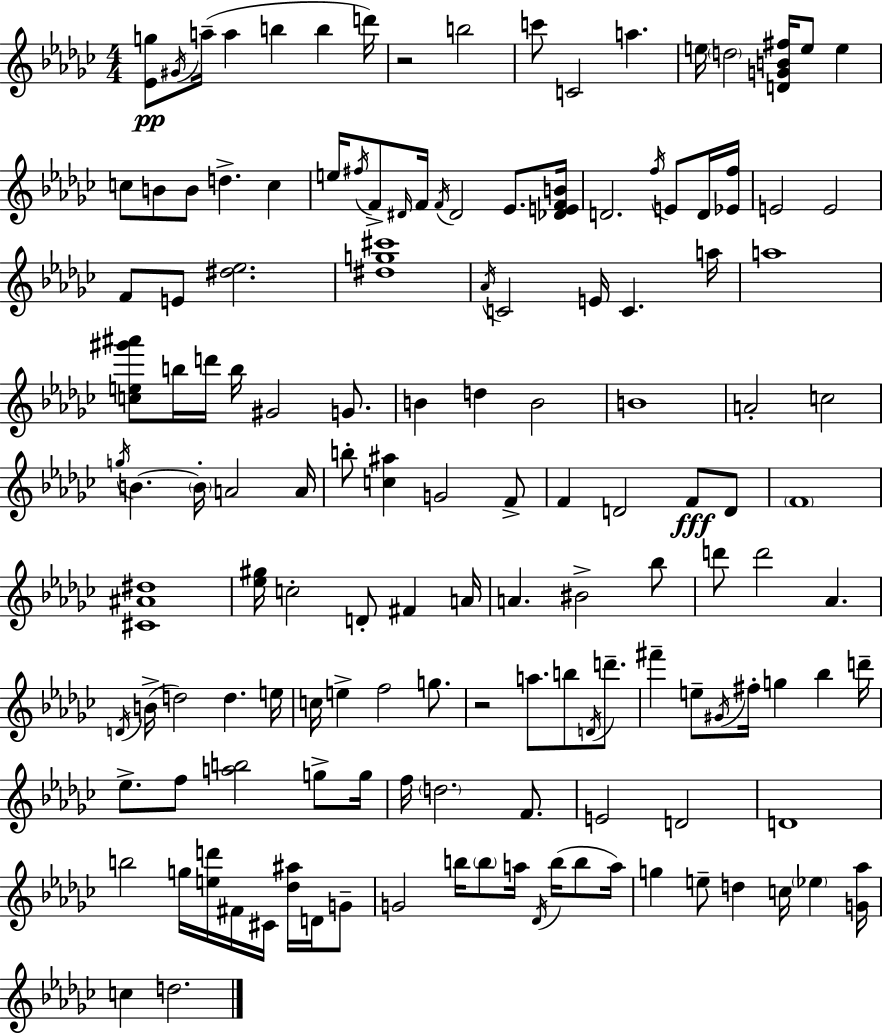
{
  \clef treble
  \numericTimeSignature
  \time 4/4
  \key ees \minor
  <ees' g''>8\pp \acciaccatura { gis'16 }( a''16-- a''4 b''4 b''4 d'''16) | r2 b''2 | c'''8 c'2 a''4. | e''16 \parenthesize d''2 <d' g' b' fis''>16 e''8 e''4 | \break c''8 b'8 b'8 d''4.-> c''4 | e''16 \acciaccatura { fis''16 } f'8-> \grace { dis'16 } f'16 \acciaccatura { f'16 } dis'2 ees'8. <des' e' f' b'>16 | d'2. \acciaccatura { f''16 } e'8 d'16 <ees' f''>16 | e'2 e'2 | \break f'8 e'8 <dis'' ees''>2. | <dis'' g'' cis'''>1 | \acciaccatura { aes'16 } c'2 e'16 c'4. a''16 | a''1 | \break <c'' e'' gis''' ais'''>8 b''16 d'''16 b''16 gis'2 g'8. | b'4 d''4 b'2 | b'1 | a'2-. c''2 | \break \acciaccatura { g''16 } b'4.~ \parenthesize b'16-. a'2 a'16 | b''8-. <c'' ais''>4 g'2 f'8-> | f'4 d'2 f'8\fff d'8 | \parenthesize f'1 | \break <cis' ais' dis''>1 | <ees'' gis''>16 c''2-. d'8-. fis'4 a'16 | a'4. bis'2-> bes''8 | d'''8 d'''2 aes'4. | \break \acciaccatura { d'16 }( b'16-> d''2) d''4. e''16 | c''16 e''4-> f''2 g''8. | r2 a''8. b''8 \acciaccatura { d'16 } d'''8.-- | fis'''4-- e''8-- \acciaccatura { gis'16 } fis''16-. g''4 bes''4 d'''16-- | \break ees''8.-> f''8 <a'' b''>2 g''8-> g''16 | f''16 \parenthesize d''2. f'8. | e'2 d'2 | d'1 | \break b''2 g''16 <e'' d'''>16 fis'16 cis'16 <des'' ais''>16 d'16 g'8-- | g'2 b''16 \parenthesize b''8 a''16 \acciaccatura { des'16 } b''16( b''8 a''16) | g''4 e''8-- d''4 c''16 \parenthesize ees''4 <g' aes''>16 | c''4 d''2. | \break \bar "|."
}